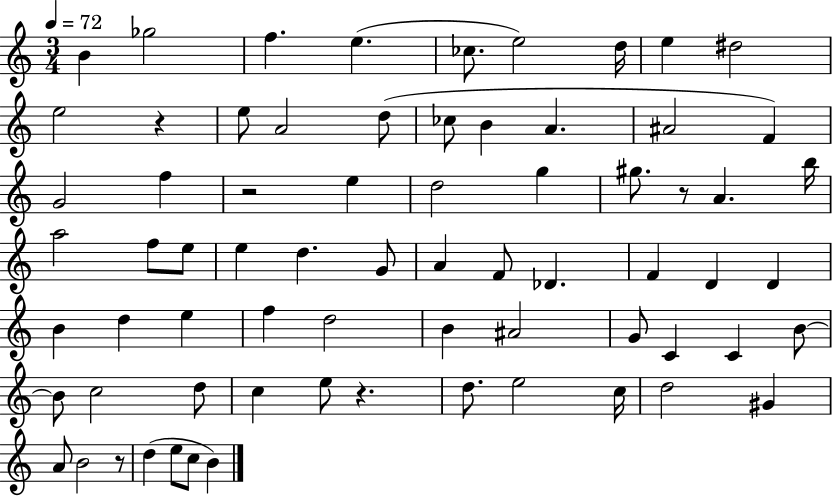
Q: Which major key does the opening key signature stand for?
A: C major